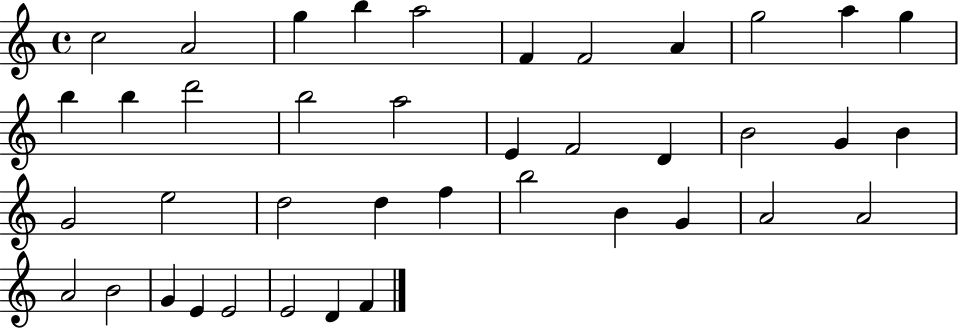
C5/h A4/h G5/q B5/q A5/h F4/q F4/h A4/q G5/h A5/q G5/q B5/q B5/q D6/h B5/h A5/h E4/q F4/h D4/q B4/h G4/q B4/q G4/h E5/h D5/h D5/q F5/q B5/h B4/q G4/q A4/h A4/h A4/h B4/h G4/q E4/q E4/h E4/h D4/q F4/q